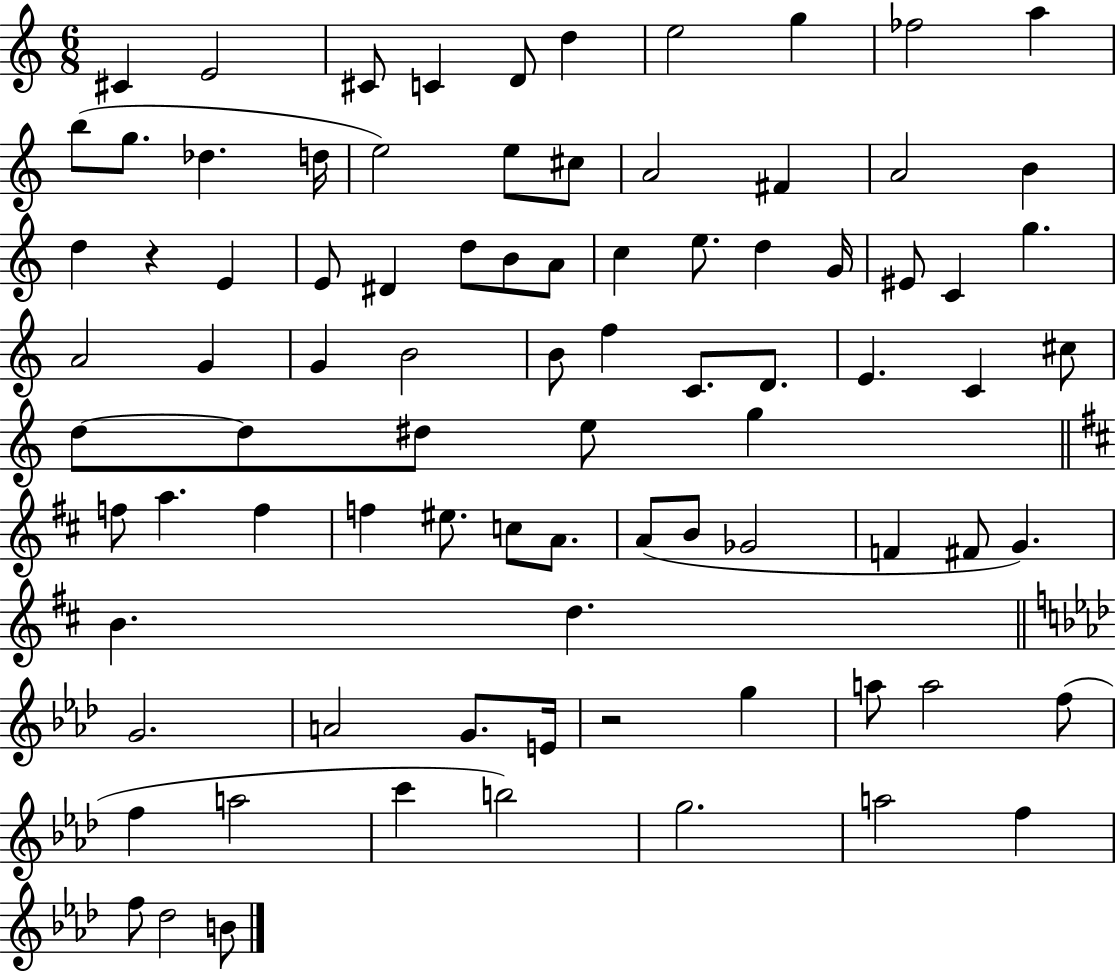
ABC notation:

X:1
T:
M:6/8
L:1/8
K:C
^C2 E4 | ^C =C2 D d2 | e4 g2 | _f4 a2 |
(b g3/2 _d3 =d/2 | e4) e ^c | A4 ^F2 | A4 B2 |
d2 z2 E2 | E ^D2 =d B A | c2 e3/2 d2 G/2 | ^E C2 g3 |
A4 G2 | G2 B4 | B f2 C3/2 D3/2 | E3 C2 ^c |
d- d ^d e g2 ||
K:D
=f a3 =f2 | =f2 ^e3/2 =c A3/2 | (A B _G4 | =F2 ^F G3) |
B3 d3 ||
K:Ab
G6 | =A4 G3/2 =E/2 | z4 g2 | =a =a4 (f |
f2 =a4 | c'2 =b4) | g6 | =a4 f2 |
f d4 =B |]